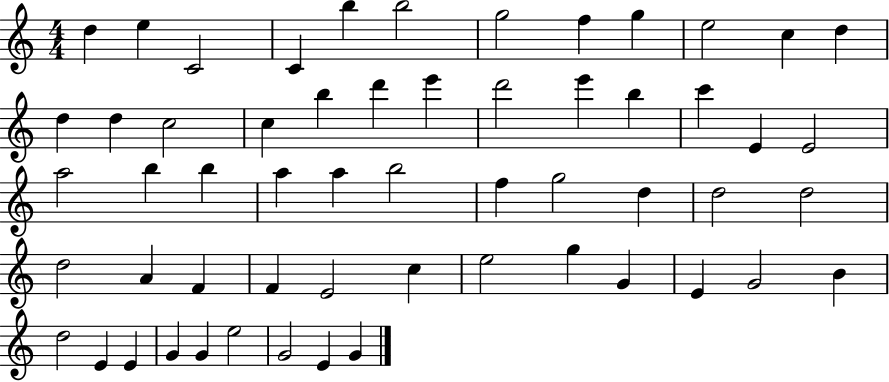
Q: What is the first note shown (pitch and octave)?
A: D5